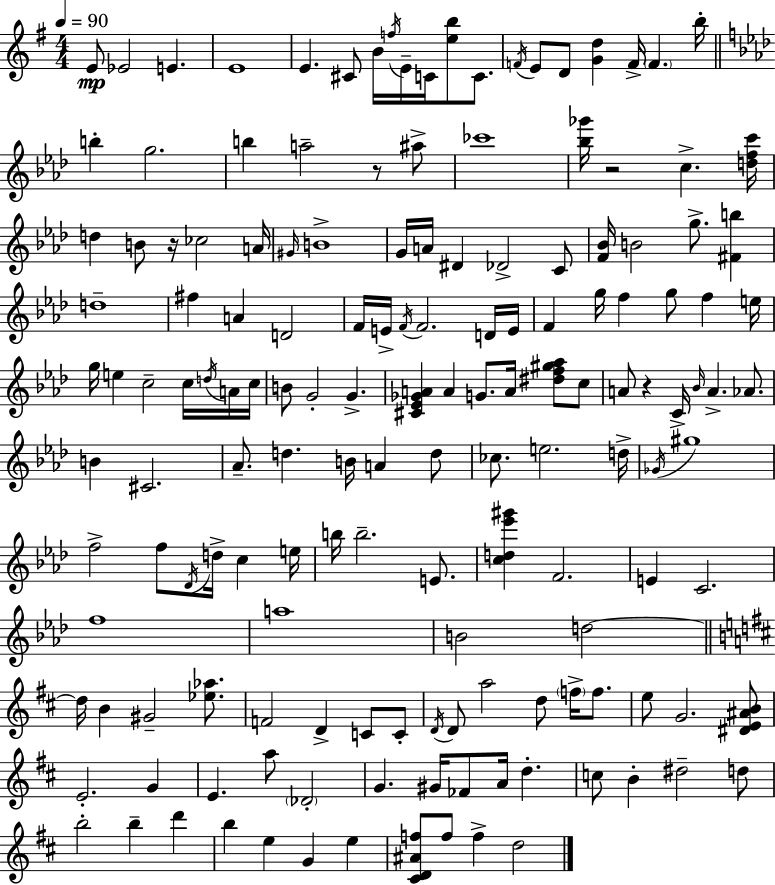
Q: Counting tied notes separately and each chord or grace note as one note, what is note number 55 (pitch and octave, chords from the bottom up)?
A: G5